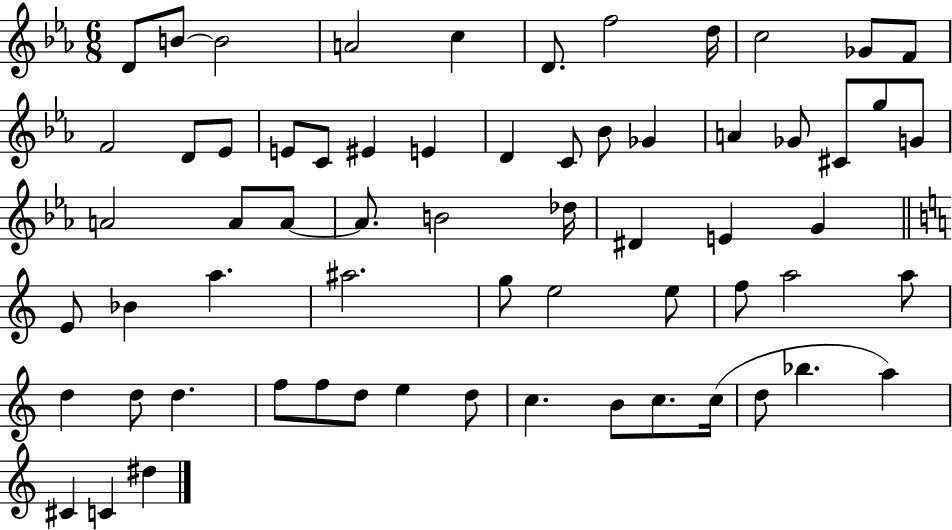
D4/e B4/e B4/h A4/h C5/q D4/e. F5/h D5/s C5/h Gb4/e F4/e F4/h D4/e Eb4/e E4/e C4/e E#4/q E4/q D4/q C4/e Bb4/e Gb4/q A4/q Gb4/e C#4/e G5/e G4/e A4/h A4/e A4/e A4/e. B4/h Db5/s D#4/q E4/q G4/q E4/e Bb4/q A5/q. A#5/h. G5/e E5/h E5/e F5/e A5/h A5/e D5/q D5/e D5/q. F5/e F5/e D5/e E5/q D5/e C5/q. B4/e C5/e. C5/s D5/e Bb5/q. A5/q C#4/q C4/q D#5/q